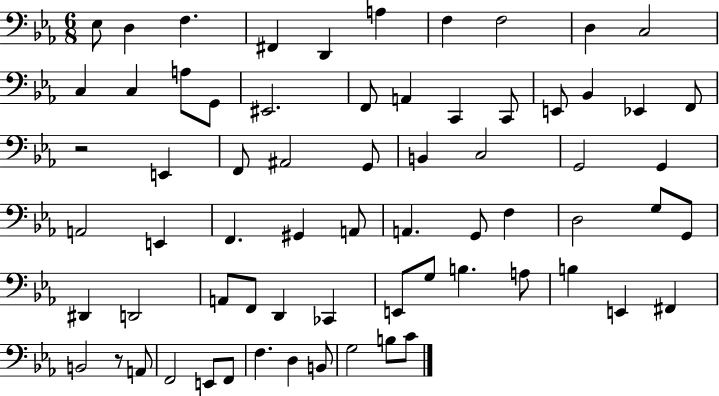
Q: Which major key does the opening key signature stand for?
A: Eb major